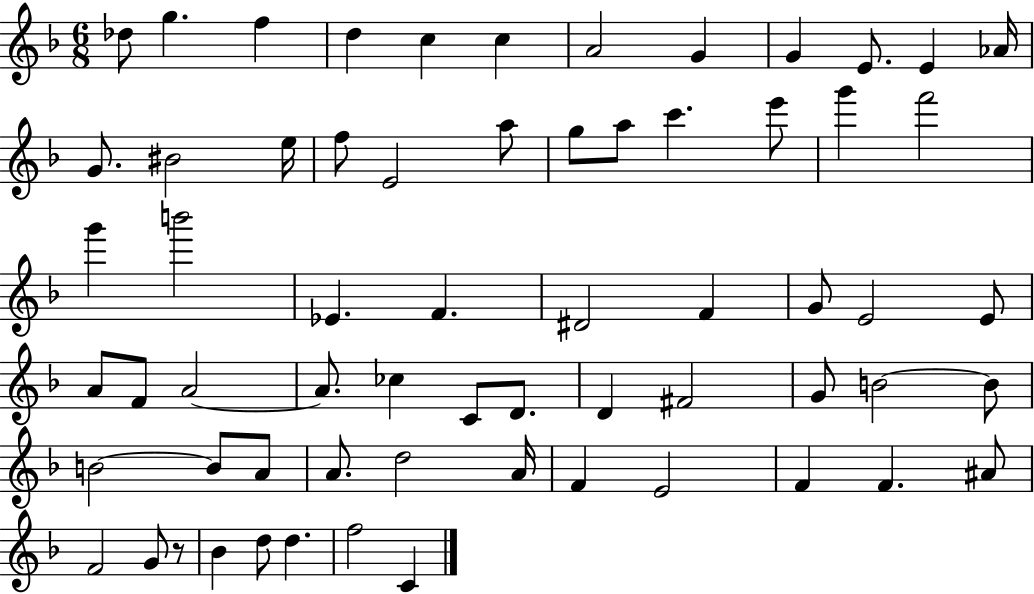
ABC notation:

X:1
T:
M:6/8
L:1/8
K:F
_d g3 f2 | d2 c2 c2 | A4 G2 | G2 E3/2 E2 _A/2 |
G3/2 ^B4 e/2 | f E4 a | g a c'3 e' | g'2 f'4 |
g'2 =b'4 | _E3 F3 | ^D4 F2 | G E4 E |
A F A4- | A3/2 _c2 =C D3/2 | D2 ^F4 | G =B4- =B |
=B4- =B A | A3/2 d4 A/2 | F2 E4 | F2 F3 ^A |
F4 G z | B2 d d3 | f4 C2 |]